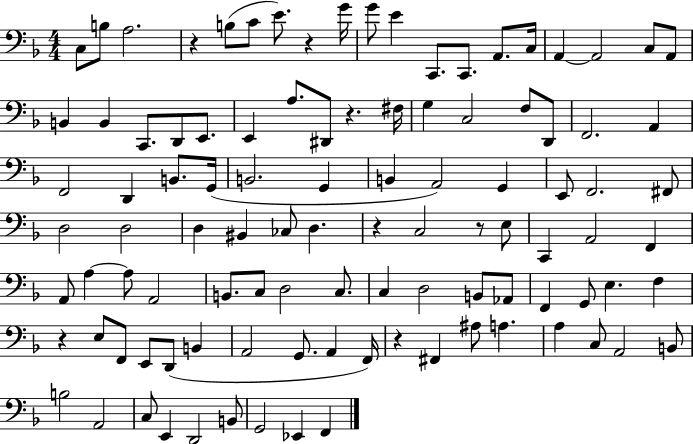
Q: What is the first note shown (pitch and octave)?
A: C3